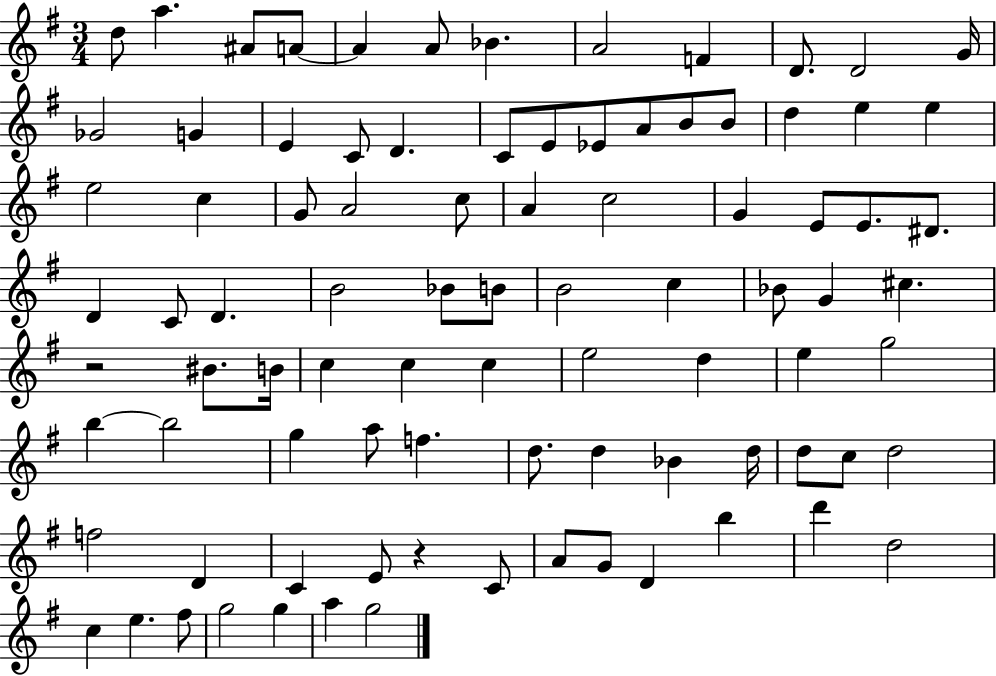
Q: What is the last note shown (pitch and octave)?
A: G5